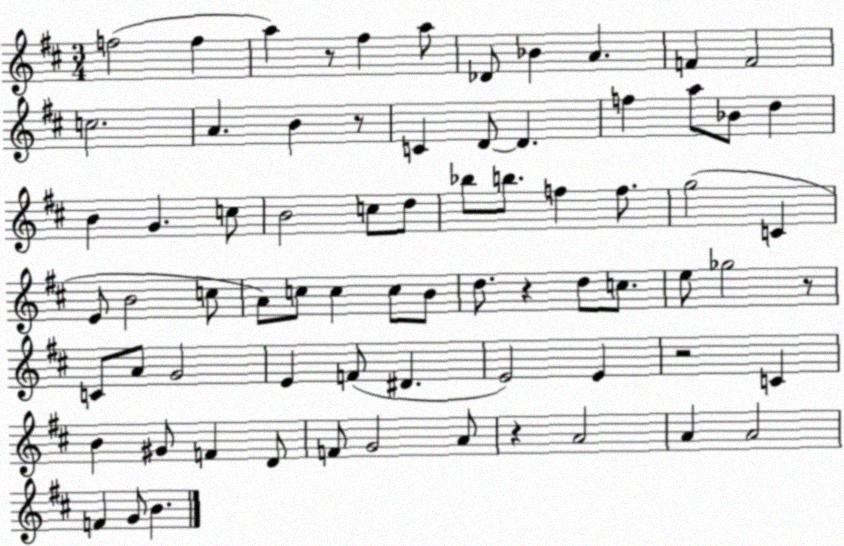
X:1
T:
M:3/4
L:1/8
K:D
(=f4 =f2 | a2) z f2 a | _D _B2 A3 | =F2 =F4 |
=c6 | A3 B2 z | =C2 D- D3 | =f2 a _B d2 |
B2 G3 =c | B4 =c d | _b =b3/2 =f2 =f3/2 | (g4 =C2 |
E B4 =c | A) =c =c2 =c B | d3/2 z2 d =c3/2 | e _g4 z |
=C A G4 | E2 (=F ^D3 | E4) E2 | z4 =C2 |
B2 ^G =F2 D | =F G4 A | z2 A4 | A2 A4 |
=F2 G B3 |]